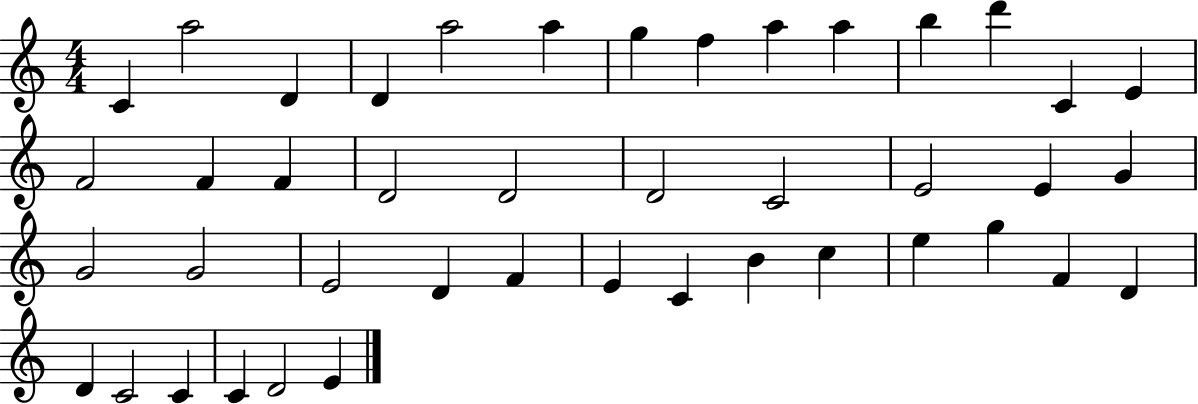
{
  \clef treble
  \numericTimeSignature
  \time 4/4
  \key c \major
  c'4 a''2 d'4 | d'4 a''2 a''4 | g''4 f''4 a''4 a''4 | b''4 d'''4 c'4 e'4 | \break f'2 f'4 f'4 | d'2 d'2 | d'2 c'2 | e'2 e'4 g'4 | \break g'2 g'2 | e'2 d'4 f'4 | e'4 c'4 b'4 c''4 | e''4 g''4 f'4 d'4 | \break d'4 c'2 c'4 | c'4 d'2 e'4 | \bar "|."
}